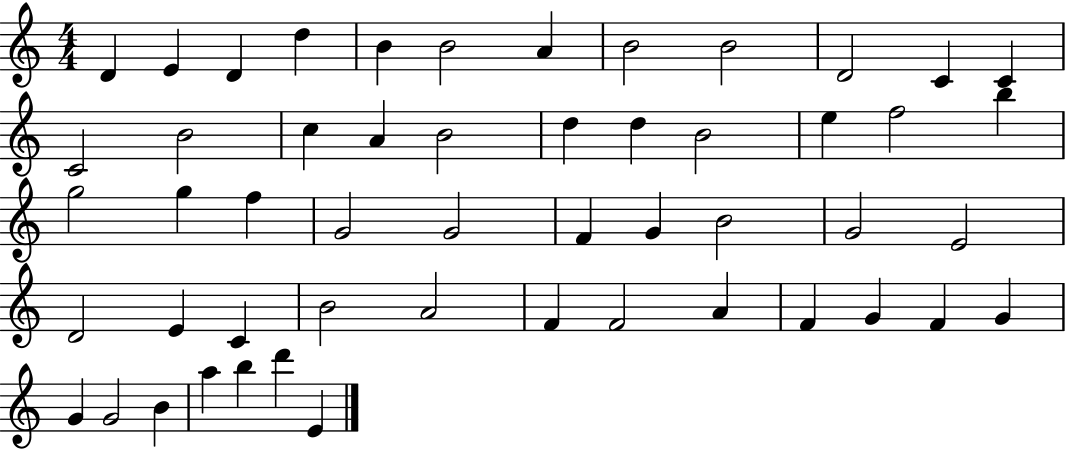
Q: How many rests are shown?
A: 0